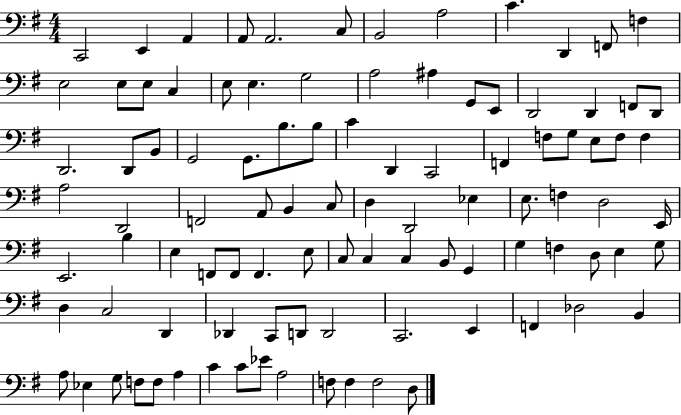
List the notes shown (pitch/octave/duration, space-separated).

C2/h E2/q A2/q A2/e A2/h. C3/e B2/h A3/h C4/q. D2/q F2/e F3/q E3/h E3/e E3/e C3/q E3/e E3/q. G3/h A3/h A#3/q G2/e E2/e D2/h D2/q F2/e D2/e D2/h. D2/e B2/e G2/h G2/e. B3/e. B3/e C4/q D2/q C2/h F2/q F3/e G3/e E3/e F3/e F3/q A3/h D2/h F2/h A2/e B2/q C3/e D3/q D2/h Eb3/q E3/e. F3/q D3/h E2/s E2/h. B3/q E3/q F2/e F2/e F2/q. E3/e C3/e C3/q C3/q B2/e G2/q G3/q F3/q D3/e E3/q G3/e D3/q C3/h D2/q Db2/q C2/e D2/e D2/h C2/h. E2/q F2/q Db3/h B2/q A3/e Eb3/q G3/e F3/e F3/e A3/q C4/q C4/e Eb4/e A3/h F3/e F3/q F3/h D3/e